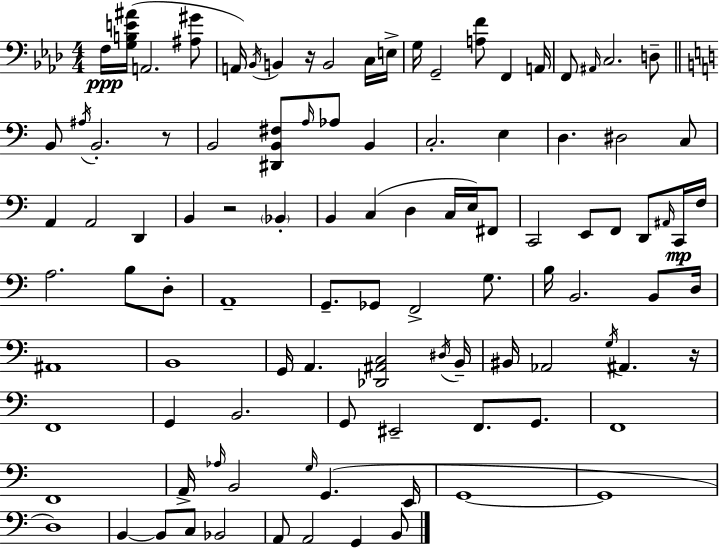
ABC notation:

X:1
T:
M:4/4
L:1/8
K:Fm clef=bass
!ppp!F,/2 ([G,=B,=E^A]/2 =A,,6 [^A,^G] | =A,,/2) {/B,,/2} =B,,2 z/2 =B,,4 C,/2 !accent!=E,/2 | G,/2 !tenuto!G,,4 [=A,F] F,,2 =A,,/2 | F,, {^A,,/2} C,6 !tenuto!=D, ||
K:Am clef=bass
B,, {/^A,/2} .B,,6 z | B,,4 [^D,,B,,^F,] {A,/2} _A, B,,2 | .C,6 E,2 | D,3 ^D,4 C, |
A,,2 A,,4 D,,2 | B,,2 z4 ._B,,2 | B,,2 (C,2 D,2 C,/2 E,/2) ^F,, | C,,4 E,, F,, D,, {^A,,/2} !mp!C,,/2 F,/2 |
A,6 B, .D, | !tenuto!A,,8 | !tenuto!G,,3/2 _G,, !accent!F,,4 =G,3/2 | B,/2 B,,6 B,, D,/2 |
^A,,8 | B,,8 | G,,/2 A,,3 [_D,,^A,,C,]4 {/^D,/2} !tenuto!B,,/2 | ^B,,/2 _A,,4 {/G,/2} ^A,,3 z/2 |
F,,8 | G,,2 B,,6 | G,, !tenuto!^E,,4 F,,3/2 G,,3/2 | F,,8 |
F,,8 | !accent!A,,/2 {_A,/2} B,,4 {G,/2} (G,,3 E,,/2 | G,,8- | G,,8 |
D,8) | B,,2- B,, C, _B,,4 | A,, A,,4 G,,2 B,, |]